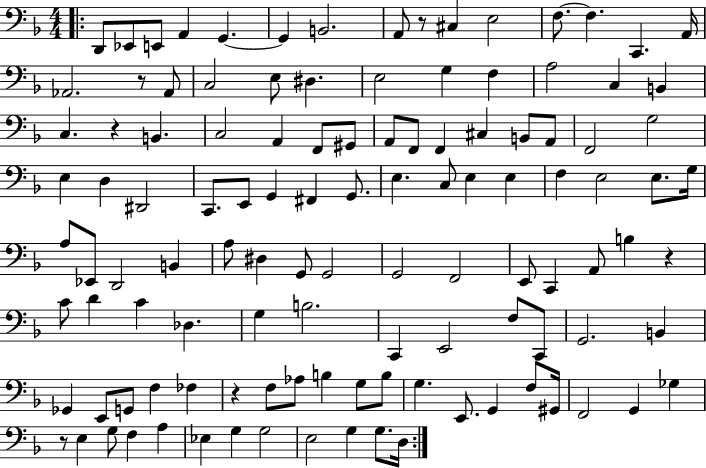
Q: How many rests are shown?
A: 6